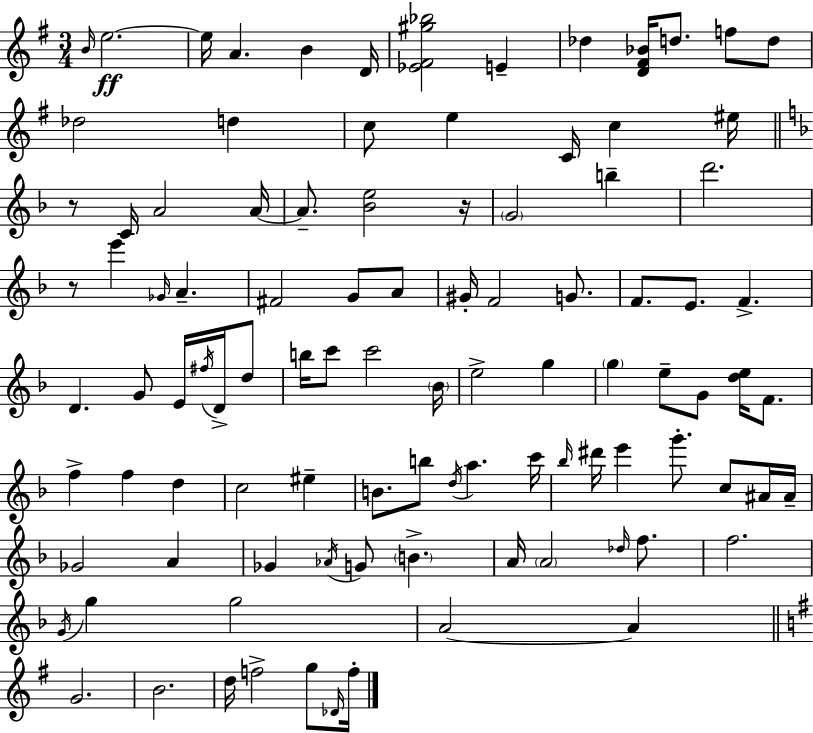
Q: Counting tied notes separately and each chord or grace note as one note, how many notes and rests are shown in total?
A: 100